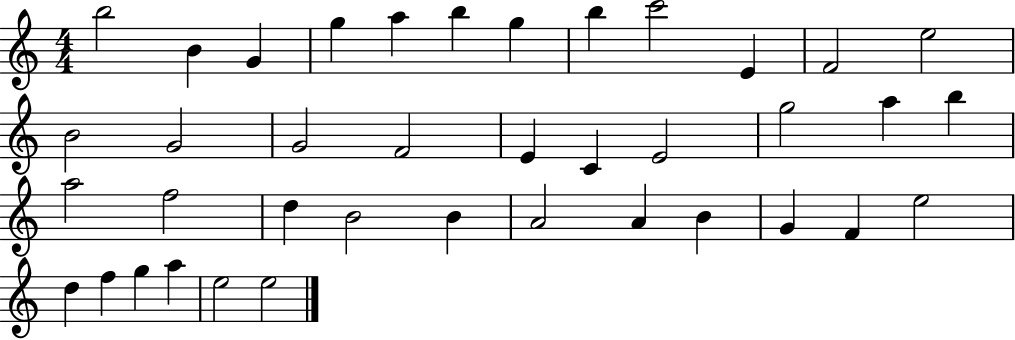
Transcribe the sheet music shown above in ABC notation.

X:1
T:
M:4/4
L:1/8
K:C
b4 B2 G2 | g2 a2 b2 g2 | b2 c'4 E2 | F4 e4 |
B4 G4 | G4 F4 | E2 C2 E4 | g4 a2 b2 |
a4 f4 | d2 B4 B2 | A4 A2 B2 | G2 F2 e4 |
d2 f2 g2 a2 | e4 e4 |]